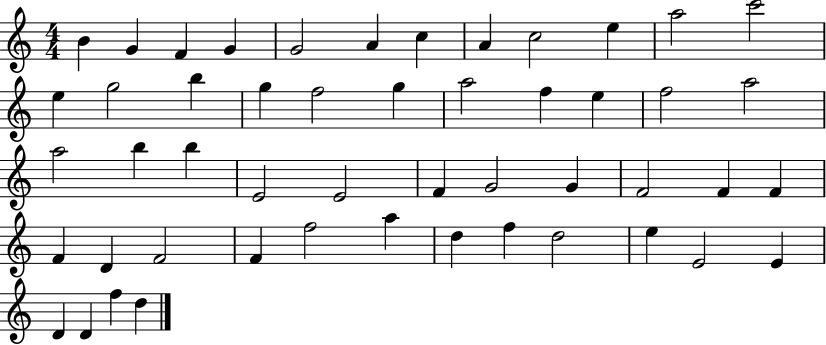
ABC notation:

X:1
T:
M:4/4
L:1/8
K:C
B2 G2 F2 G2 | G4 A2 c2 | A2 c4 e2 | a4 c'4 |
e2 g4 b2 | g2 f4 g2 | a4 f2 e2 | f4 a4 |
a4 b2 b2 | E4 E4 | F2 G4 G2 | F4 F2 F2 |
F2 D2 F4 | F2 f4 a2 | d2 f2 d4 | e2 E4 E2 |
D2 D2 f2 d2 |]